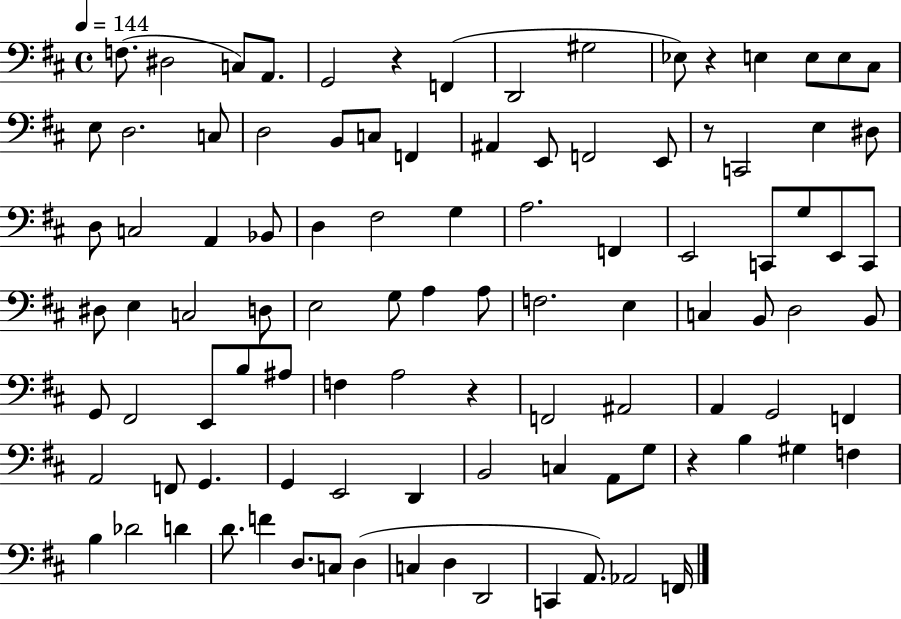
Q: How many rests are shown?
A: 5